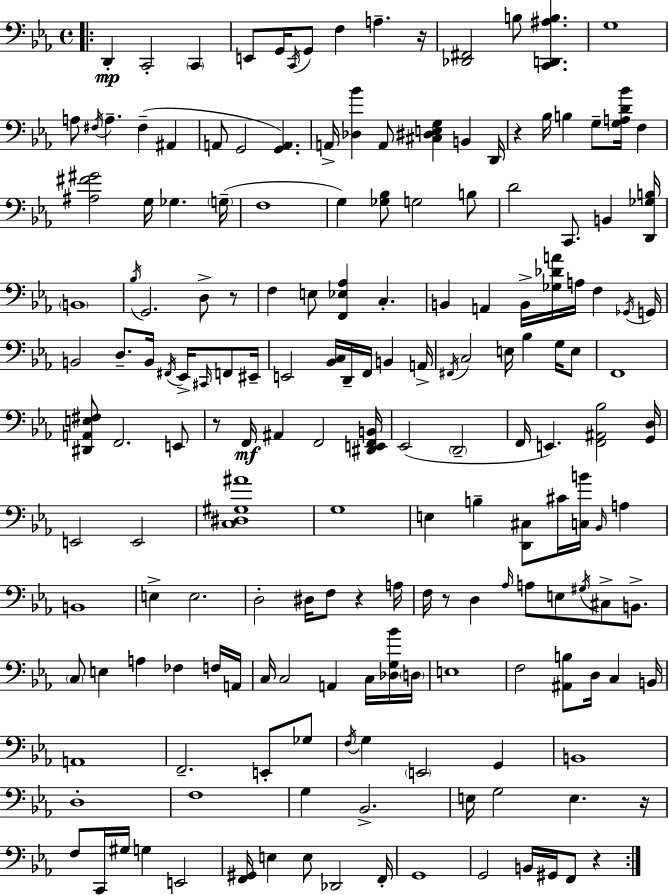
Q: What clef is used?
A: bass